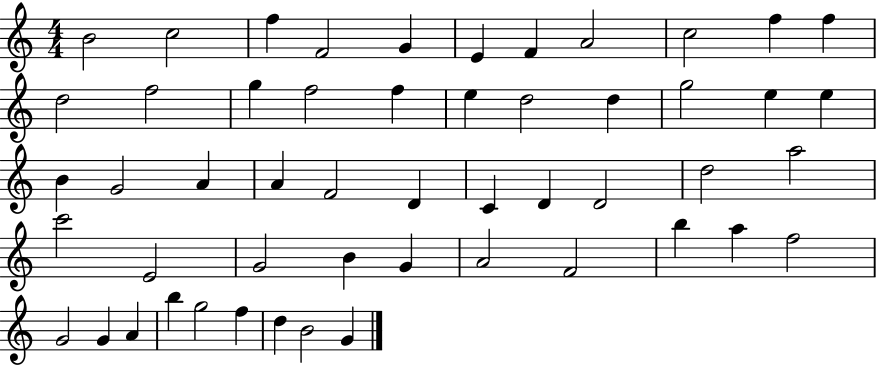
X:1
T:
M:4/4
L:1/8
K:C
B4 c4 | f2 F4 G2 | E2 F2 A4 | c4 f2 f2 |
d4 f4 | g2 f4 f2 | e2 d4 d2 | g4 e2 e2 |
B2 G4 A2 | A2 F4 D2 | C2 D2 D4 | d4 a4 |
c'4 E4 | G4 B2 G2 | A4 F4 | b2 a2 f4 |
G4 G2 A2 | b2 g4 f2 | d2 B4 G2 |]